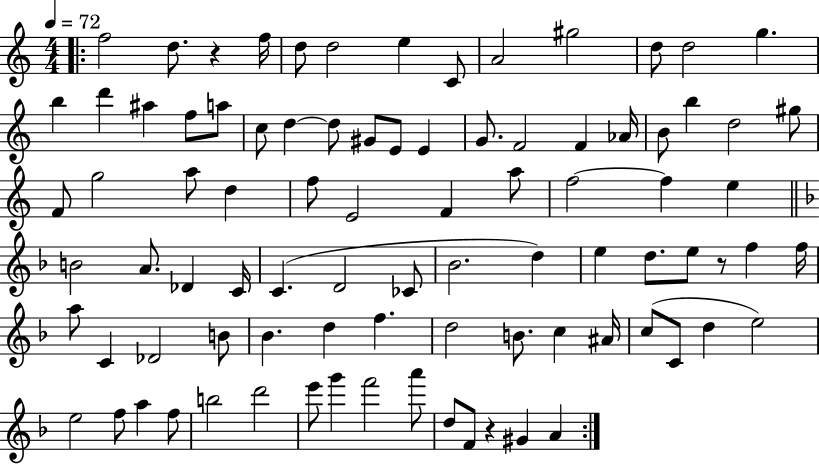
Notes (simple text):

F5/h D5/e. R/q F5/s D5/e D5/h E5/q C4/e A4/h G#5/h D5/e D5/h G5/q. B5/q D6/q A#5/q F5/e A5/e C5/e D5/q D5/e G#4/e E4/e E4/q G4/e. F4/h F4/q Ab4/s B4/e B5/q D5/h G#5/e F4/e G5/h A5/e D5/q F5/e E4/h F4/q A5/e F5/h F5/q E5/q B4/h A4/e. Db4/q C4/s C4/q. D4/h Cb4/e Bb4/h. D5/q E5/q D5/e. E5/e R/e F5/q F5/s A5/e C4/q Db4/h B4/e Bb4/q. D5/q F5/q. D5/h B4/e. C5/q A#4/s C5/e C4/e D5/q E5/h E5/h F5/e A5/q F5/e B5/h D6/h E6/e G6/q F6/h A6/e D5/e F4/e R/q G#4/q A4/q